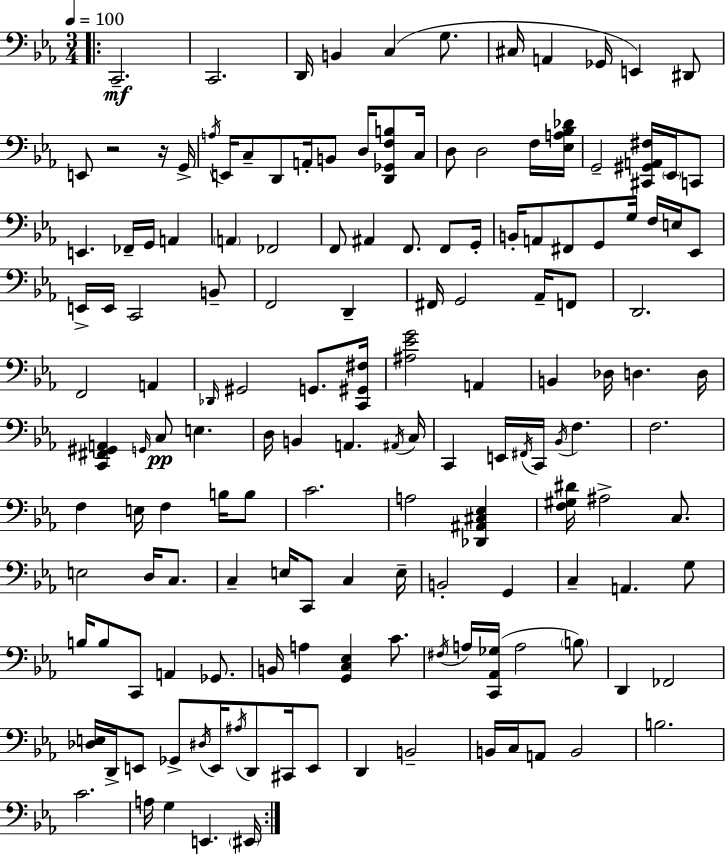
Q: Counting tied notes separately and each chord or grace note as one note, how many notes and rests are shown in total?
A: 152